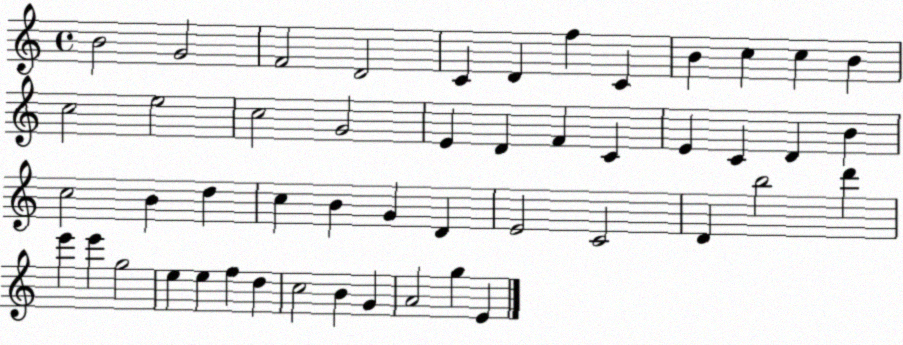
X:1
T:
M:C
L:1/8
K:C
B4 G4 | F4 D4 | C2 D2 f2 C2 | B2 c2 c2 B2 |
c4 e4 | c4 G4 | E2 D2 F2 C2 | E2 C2 D2 B2 |
c4 B2 d2 | c2 B2 G2 D2 | E4 C4 | D2 b4 d'2 |
e'2 e'2 g4 | e2 e2 f2 d2 | c4 B2 G2 | A4 g2 E2 |]